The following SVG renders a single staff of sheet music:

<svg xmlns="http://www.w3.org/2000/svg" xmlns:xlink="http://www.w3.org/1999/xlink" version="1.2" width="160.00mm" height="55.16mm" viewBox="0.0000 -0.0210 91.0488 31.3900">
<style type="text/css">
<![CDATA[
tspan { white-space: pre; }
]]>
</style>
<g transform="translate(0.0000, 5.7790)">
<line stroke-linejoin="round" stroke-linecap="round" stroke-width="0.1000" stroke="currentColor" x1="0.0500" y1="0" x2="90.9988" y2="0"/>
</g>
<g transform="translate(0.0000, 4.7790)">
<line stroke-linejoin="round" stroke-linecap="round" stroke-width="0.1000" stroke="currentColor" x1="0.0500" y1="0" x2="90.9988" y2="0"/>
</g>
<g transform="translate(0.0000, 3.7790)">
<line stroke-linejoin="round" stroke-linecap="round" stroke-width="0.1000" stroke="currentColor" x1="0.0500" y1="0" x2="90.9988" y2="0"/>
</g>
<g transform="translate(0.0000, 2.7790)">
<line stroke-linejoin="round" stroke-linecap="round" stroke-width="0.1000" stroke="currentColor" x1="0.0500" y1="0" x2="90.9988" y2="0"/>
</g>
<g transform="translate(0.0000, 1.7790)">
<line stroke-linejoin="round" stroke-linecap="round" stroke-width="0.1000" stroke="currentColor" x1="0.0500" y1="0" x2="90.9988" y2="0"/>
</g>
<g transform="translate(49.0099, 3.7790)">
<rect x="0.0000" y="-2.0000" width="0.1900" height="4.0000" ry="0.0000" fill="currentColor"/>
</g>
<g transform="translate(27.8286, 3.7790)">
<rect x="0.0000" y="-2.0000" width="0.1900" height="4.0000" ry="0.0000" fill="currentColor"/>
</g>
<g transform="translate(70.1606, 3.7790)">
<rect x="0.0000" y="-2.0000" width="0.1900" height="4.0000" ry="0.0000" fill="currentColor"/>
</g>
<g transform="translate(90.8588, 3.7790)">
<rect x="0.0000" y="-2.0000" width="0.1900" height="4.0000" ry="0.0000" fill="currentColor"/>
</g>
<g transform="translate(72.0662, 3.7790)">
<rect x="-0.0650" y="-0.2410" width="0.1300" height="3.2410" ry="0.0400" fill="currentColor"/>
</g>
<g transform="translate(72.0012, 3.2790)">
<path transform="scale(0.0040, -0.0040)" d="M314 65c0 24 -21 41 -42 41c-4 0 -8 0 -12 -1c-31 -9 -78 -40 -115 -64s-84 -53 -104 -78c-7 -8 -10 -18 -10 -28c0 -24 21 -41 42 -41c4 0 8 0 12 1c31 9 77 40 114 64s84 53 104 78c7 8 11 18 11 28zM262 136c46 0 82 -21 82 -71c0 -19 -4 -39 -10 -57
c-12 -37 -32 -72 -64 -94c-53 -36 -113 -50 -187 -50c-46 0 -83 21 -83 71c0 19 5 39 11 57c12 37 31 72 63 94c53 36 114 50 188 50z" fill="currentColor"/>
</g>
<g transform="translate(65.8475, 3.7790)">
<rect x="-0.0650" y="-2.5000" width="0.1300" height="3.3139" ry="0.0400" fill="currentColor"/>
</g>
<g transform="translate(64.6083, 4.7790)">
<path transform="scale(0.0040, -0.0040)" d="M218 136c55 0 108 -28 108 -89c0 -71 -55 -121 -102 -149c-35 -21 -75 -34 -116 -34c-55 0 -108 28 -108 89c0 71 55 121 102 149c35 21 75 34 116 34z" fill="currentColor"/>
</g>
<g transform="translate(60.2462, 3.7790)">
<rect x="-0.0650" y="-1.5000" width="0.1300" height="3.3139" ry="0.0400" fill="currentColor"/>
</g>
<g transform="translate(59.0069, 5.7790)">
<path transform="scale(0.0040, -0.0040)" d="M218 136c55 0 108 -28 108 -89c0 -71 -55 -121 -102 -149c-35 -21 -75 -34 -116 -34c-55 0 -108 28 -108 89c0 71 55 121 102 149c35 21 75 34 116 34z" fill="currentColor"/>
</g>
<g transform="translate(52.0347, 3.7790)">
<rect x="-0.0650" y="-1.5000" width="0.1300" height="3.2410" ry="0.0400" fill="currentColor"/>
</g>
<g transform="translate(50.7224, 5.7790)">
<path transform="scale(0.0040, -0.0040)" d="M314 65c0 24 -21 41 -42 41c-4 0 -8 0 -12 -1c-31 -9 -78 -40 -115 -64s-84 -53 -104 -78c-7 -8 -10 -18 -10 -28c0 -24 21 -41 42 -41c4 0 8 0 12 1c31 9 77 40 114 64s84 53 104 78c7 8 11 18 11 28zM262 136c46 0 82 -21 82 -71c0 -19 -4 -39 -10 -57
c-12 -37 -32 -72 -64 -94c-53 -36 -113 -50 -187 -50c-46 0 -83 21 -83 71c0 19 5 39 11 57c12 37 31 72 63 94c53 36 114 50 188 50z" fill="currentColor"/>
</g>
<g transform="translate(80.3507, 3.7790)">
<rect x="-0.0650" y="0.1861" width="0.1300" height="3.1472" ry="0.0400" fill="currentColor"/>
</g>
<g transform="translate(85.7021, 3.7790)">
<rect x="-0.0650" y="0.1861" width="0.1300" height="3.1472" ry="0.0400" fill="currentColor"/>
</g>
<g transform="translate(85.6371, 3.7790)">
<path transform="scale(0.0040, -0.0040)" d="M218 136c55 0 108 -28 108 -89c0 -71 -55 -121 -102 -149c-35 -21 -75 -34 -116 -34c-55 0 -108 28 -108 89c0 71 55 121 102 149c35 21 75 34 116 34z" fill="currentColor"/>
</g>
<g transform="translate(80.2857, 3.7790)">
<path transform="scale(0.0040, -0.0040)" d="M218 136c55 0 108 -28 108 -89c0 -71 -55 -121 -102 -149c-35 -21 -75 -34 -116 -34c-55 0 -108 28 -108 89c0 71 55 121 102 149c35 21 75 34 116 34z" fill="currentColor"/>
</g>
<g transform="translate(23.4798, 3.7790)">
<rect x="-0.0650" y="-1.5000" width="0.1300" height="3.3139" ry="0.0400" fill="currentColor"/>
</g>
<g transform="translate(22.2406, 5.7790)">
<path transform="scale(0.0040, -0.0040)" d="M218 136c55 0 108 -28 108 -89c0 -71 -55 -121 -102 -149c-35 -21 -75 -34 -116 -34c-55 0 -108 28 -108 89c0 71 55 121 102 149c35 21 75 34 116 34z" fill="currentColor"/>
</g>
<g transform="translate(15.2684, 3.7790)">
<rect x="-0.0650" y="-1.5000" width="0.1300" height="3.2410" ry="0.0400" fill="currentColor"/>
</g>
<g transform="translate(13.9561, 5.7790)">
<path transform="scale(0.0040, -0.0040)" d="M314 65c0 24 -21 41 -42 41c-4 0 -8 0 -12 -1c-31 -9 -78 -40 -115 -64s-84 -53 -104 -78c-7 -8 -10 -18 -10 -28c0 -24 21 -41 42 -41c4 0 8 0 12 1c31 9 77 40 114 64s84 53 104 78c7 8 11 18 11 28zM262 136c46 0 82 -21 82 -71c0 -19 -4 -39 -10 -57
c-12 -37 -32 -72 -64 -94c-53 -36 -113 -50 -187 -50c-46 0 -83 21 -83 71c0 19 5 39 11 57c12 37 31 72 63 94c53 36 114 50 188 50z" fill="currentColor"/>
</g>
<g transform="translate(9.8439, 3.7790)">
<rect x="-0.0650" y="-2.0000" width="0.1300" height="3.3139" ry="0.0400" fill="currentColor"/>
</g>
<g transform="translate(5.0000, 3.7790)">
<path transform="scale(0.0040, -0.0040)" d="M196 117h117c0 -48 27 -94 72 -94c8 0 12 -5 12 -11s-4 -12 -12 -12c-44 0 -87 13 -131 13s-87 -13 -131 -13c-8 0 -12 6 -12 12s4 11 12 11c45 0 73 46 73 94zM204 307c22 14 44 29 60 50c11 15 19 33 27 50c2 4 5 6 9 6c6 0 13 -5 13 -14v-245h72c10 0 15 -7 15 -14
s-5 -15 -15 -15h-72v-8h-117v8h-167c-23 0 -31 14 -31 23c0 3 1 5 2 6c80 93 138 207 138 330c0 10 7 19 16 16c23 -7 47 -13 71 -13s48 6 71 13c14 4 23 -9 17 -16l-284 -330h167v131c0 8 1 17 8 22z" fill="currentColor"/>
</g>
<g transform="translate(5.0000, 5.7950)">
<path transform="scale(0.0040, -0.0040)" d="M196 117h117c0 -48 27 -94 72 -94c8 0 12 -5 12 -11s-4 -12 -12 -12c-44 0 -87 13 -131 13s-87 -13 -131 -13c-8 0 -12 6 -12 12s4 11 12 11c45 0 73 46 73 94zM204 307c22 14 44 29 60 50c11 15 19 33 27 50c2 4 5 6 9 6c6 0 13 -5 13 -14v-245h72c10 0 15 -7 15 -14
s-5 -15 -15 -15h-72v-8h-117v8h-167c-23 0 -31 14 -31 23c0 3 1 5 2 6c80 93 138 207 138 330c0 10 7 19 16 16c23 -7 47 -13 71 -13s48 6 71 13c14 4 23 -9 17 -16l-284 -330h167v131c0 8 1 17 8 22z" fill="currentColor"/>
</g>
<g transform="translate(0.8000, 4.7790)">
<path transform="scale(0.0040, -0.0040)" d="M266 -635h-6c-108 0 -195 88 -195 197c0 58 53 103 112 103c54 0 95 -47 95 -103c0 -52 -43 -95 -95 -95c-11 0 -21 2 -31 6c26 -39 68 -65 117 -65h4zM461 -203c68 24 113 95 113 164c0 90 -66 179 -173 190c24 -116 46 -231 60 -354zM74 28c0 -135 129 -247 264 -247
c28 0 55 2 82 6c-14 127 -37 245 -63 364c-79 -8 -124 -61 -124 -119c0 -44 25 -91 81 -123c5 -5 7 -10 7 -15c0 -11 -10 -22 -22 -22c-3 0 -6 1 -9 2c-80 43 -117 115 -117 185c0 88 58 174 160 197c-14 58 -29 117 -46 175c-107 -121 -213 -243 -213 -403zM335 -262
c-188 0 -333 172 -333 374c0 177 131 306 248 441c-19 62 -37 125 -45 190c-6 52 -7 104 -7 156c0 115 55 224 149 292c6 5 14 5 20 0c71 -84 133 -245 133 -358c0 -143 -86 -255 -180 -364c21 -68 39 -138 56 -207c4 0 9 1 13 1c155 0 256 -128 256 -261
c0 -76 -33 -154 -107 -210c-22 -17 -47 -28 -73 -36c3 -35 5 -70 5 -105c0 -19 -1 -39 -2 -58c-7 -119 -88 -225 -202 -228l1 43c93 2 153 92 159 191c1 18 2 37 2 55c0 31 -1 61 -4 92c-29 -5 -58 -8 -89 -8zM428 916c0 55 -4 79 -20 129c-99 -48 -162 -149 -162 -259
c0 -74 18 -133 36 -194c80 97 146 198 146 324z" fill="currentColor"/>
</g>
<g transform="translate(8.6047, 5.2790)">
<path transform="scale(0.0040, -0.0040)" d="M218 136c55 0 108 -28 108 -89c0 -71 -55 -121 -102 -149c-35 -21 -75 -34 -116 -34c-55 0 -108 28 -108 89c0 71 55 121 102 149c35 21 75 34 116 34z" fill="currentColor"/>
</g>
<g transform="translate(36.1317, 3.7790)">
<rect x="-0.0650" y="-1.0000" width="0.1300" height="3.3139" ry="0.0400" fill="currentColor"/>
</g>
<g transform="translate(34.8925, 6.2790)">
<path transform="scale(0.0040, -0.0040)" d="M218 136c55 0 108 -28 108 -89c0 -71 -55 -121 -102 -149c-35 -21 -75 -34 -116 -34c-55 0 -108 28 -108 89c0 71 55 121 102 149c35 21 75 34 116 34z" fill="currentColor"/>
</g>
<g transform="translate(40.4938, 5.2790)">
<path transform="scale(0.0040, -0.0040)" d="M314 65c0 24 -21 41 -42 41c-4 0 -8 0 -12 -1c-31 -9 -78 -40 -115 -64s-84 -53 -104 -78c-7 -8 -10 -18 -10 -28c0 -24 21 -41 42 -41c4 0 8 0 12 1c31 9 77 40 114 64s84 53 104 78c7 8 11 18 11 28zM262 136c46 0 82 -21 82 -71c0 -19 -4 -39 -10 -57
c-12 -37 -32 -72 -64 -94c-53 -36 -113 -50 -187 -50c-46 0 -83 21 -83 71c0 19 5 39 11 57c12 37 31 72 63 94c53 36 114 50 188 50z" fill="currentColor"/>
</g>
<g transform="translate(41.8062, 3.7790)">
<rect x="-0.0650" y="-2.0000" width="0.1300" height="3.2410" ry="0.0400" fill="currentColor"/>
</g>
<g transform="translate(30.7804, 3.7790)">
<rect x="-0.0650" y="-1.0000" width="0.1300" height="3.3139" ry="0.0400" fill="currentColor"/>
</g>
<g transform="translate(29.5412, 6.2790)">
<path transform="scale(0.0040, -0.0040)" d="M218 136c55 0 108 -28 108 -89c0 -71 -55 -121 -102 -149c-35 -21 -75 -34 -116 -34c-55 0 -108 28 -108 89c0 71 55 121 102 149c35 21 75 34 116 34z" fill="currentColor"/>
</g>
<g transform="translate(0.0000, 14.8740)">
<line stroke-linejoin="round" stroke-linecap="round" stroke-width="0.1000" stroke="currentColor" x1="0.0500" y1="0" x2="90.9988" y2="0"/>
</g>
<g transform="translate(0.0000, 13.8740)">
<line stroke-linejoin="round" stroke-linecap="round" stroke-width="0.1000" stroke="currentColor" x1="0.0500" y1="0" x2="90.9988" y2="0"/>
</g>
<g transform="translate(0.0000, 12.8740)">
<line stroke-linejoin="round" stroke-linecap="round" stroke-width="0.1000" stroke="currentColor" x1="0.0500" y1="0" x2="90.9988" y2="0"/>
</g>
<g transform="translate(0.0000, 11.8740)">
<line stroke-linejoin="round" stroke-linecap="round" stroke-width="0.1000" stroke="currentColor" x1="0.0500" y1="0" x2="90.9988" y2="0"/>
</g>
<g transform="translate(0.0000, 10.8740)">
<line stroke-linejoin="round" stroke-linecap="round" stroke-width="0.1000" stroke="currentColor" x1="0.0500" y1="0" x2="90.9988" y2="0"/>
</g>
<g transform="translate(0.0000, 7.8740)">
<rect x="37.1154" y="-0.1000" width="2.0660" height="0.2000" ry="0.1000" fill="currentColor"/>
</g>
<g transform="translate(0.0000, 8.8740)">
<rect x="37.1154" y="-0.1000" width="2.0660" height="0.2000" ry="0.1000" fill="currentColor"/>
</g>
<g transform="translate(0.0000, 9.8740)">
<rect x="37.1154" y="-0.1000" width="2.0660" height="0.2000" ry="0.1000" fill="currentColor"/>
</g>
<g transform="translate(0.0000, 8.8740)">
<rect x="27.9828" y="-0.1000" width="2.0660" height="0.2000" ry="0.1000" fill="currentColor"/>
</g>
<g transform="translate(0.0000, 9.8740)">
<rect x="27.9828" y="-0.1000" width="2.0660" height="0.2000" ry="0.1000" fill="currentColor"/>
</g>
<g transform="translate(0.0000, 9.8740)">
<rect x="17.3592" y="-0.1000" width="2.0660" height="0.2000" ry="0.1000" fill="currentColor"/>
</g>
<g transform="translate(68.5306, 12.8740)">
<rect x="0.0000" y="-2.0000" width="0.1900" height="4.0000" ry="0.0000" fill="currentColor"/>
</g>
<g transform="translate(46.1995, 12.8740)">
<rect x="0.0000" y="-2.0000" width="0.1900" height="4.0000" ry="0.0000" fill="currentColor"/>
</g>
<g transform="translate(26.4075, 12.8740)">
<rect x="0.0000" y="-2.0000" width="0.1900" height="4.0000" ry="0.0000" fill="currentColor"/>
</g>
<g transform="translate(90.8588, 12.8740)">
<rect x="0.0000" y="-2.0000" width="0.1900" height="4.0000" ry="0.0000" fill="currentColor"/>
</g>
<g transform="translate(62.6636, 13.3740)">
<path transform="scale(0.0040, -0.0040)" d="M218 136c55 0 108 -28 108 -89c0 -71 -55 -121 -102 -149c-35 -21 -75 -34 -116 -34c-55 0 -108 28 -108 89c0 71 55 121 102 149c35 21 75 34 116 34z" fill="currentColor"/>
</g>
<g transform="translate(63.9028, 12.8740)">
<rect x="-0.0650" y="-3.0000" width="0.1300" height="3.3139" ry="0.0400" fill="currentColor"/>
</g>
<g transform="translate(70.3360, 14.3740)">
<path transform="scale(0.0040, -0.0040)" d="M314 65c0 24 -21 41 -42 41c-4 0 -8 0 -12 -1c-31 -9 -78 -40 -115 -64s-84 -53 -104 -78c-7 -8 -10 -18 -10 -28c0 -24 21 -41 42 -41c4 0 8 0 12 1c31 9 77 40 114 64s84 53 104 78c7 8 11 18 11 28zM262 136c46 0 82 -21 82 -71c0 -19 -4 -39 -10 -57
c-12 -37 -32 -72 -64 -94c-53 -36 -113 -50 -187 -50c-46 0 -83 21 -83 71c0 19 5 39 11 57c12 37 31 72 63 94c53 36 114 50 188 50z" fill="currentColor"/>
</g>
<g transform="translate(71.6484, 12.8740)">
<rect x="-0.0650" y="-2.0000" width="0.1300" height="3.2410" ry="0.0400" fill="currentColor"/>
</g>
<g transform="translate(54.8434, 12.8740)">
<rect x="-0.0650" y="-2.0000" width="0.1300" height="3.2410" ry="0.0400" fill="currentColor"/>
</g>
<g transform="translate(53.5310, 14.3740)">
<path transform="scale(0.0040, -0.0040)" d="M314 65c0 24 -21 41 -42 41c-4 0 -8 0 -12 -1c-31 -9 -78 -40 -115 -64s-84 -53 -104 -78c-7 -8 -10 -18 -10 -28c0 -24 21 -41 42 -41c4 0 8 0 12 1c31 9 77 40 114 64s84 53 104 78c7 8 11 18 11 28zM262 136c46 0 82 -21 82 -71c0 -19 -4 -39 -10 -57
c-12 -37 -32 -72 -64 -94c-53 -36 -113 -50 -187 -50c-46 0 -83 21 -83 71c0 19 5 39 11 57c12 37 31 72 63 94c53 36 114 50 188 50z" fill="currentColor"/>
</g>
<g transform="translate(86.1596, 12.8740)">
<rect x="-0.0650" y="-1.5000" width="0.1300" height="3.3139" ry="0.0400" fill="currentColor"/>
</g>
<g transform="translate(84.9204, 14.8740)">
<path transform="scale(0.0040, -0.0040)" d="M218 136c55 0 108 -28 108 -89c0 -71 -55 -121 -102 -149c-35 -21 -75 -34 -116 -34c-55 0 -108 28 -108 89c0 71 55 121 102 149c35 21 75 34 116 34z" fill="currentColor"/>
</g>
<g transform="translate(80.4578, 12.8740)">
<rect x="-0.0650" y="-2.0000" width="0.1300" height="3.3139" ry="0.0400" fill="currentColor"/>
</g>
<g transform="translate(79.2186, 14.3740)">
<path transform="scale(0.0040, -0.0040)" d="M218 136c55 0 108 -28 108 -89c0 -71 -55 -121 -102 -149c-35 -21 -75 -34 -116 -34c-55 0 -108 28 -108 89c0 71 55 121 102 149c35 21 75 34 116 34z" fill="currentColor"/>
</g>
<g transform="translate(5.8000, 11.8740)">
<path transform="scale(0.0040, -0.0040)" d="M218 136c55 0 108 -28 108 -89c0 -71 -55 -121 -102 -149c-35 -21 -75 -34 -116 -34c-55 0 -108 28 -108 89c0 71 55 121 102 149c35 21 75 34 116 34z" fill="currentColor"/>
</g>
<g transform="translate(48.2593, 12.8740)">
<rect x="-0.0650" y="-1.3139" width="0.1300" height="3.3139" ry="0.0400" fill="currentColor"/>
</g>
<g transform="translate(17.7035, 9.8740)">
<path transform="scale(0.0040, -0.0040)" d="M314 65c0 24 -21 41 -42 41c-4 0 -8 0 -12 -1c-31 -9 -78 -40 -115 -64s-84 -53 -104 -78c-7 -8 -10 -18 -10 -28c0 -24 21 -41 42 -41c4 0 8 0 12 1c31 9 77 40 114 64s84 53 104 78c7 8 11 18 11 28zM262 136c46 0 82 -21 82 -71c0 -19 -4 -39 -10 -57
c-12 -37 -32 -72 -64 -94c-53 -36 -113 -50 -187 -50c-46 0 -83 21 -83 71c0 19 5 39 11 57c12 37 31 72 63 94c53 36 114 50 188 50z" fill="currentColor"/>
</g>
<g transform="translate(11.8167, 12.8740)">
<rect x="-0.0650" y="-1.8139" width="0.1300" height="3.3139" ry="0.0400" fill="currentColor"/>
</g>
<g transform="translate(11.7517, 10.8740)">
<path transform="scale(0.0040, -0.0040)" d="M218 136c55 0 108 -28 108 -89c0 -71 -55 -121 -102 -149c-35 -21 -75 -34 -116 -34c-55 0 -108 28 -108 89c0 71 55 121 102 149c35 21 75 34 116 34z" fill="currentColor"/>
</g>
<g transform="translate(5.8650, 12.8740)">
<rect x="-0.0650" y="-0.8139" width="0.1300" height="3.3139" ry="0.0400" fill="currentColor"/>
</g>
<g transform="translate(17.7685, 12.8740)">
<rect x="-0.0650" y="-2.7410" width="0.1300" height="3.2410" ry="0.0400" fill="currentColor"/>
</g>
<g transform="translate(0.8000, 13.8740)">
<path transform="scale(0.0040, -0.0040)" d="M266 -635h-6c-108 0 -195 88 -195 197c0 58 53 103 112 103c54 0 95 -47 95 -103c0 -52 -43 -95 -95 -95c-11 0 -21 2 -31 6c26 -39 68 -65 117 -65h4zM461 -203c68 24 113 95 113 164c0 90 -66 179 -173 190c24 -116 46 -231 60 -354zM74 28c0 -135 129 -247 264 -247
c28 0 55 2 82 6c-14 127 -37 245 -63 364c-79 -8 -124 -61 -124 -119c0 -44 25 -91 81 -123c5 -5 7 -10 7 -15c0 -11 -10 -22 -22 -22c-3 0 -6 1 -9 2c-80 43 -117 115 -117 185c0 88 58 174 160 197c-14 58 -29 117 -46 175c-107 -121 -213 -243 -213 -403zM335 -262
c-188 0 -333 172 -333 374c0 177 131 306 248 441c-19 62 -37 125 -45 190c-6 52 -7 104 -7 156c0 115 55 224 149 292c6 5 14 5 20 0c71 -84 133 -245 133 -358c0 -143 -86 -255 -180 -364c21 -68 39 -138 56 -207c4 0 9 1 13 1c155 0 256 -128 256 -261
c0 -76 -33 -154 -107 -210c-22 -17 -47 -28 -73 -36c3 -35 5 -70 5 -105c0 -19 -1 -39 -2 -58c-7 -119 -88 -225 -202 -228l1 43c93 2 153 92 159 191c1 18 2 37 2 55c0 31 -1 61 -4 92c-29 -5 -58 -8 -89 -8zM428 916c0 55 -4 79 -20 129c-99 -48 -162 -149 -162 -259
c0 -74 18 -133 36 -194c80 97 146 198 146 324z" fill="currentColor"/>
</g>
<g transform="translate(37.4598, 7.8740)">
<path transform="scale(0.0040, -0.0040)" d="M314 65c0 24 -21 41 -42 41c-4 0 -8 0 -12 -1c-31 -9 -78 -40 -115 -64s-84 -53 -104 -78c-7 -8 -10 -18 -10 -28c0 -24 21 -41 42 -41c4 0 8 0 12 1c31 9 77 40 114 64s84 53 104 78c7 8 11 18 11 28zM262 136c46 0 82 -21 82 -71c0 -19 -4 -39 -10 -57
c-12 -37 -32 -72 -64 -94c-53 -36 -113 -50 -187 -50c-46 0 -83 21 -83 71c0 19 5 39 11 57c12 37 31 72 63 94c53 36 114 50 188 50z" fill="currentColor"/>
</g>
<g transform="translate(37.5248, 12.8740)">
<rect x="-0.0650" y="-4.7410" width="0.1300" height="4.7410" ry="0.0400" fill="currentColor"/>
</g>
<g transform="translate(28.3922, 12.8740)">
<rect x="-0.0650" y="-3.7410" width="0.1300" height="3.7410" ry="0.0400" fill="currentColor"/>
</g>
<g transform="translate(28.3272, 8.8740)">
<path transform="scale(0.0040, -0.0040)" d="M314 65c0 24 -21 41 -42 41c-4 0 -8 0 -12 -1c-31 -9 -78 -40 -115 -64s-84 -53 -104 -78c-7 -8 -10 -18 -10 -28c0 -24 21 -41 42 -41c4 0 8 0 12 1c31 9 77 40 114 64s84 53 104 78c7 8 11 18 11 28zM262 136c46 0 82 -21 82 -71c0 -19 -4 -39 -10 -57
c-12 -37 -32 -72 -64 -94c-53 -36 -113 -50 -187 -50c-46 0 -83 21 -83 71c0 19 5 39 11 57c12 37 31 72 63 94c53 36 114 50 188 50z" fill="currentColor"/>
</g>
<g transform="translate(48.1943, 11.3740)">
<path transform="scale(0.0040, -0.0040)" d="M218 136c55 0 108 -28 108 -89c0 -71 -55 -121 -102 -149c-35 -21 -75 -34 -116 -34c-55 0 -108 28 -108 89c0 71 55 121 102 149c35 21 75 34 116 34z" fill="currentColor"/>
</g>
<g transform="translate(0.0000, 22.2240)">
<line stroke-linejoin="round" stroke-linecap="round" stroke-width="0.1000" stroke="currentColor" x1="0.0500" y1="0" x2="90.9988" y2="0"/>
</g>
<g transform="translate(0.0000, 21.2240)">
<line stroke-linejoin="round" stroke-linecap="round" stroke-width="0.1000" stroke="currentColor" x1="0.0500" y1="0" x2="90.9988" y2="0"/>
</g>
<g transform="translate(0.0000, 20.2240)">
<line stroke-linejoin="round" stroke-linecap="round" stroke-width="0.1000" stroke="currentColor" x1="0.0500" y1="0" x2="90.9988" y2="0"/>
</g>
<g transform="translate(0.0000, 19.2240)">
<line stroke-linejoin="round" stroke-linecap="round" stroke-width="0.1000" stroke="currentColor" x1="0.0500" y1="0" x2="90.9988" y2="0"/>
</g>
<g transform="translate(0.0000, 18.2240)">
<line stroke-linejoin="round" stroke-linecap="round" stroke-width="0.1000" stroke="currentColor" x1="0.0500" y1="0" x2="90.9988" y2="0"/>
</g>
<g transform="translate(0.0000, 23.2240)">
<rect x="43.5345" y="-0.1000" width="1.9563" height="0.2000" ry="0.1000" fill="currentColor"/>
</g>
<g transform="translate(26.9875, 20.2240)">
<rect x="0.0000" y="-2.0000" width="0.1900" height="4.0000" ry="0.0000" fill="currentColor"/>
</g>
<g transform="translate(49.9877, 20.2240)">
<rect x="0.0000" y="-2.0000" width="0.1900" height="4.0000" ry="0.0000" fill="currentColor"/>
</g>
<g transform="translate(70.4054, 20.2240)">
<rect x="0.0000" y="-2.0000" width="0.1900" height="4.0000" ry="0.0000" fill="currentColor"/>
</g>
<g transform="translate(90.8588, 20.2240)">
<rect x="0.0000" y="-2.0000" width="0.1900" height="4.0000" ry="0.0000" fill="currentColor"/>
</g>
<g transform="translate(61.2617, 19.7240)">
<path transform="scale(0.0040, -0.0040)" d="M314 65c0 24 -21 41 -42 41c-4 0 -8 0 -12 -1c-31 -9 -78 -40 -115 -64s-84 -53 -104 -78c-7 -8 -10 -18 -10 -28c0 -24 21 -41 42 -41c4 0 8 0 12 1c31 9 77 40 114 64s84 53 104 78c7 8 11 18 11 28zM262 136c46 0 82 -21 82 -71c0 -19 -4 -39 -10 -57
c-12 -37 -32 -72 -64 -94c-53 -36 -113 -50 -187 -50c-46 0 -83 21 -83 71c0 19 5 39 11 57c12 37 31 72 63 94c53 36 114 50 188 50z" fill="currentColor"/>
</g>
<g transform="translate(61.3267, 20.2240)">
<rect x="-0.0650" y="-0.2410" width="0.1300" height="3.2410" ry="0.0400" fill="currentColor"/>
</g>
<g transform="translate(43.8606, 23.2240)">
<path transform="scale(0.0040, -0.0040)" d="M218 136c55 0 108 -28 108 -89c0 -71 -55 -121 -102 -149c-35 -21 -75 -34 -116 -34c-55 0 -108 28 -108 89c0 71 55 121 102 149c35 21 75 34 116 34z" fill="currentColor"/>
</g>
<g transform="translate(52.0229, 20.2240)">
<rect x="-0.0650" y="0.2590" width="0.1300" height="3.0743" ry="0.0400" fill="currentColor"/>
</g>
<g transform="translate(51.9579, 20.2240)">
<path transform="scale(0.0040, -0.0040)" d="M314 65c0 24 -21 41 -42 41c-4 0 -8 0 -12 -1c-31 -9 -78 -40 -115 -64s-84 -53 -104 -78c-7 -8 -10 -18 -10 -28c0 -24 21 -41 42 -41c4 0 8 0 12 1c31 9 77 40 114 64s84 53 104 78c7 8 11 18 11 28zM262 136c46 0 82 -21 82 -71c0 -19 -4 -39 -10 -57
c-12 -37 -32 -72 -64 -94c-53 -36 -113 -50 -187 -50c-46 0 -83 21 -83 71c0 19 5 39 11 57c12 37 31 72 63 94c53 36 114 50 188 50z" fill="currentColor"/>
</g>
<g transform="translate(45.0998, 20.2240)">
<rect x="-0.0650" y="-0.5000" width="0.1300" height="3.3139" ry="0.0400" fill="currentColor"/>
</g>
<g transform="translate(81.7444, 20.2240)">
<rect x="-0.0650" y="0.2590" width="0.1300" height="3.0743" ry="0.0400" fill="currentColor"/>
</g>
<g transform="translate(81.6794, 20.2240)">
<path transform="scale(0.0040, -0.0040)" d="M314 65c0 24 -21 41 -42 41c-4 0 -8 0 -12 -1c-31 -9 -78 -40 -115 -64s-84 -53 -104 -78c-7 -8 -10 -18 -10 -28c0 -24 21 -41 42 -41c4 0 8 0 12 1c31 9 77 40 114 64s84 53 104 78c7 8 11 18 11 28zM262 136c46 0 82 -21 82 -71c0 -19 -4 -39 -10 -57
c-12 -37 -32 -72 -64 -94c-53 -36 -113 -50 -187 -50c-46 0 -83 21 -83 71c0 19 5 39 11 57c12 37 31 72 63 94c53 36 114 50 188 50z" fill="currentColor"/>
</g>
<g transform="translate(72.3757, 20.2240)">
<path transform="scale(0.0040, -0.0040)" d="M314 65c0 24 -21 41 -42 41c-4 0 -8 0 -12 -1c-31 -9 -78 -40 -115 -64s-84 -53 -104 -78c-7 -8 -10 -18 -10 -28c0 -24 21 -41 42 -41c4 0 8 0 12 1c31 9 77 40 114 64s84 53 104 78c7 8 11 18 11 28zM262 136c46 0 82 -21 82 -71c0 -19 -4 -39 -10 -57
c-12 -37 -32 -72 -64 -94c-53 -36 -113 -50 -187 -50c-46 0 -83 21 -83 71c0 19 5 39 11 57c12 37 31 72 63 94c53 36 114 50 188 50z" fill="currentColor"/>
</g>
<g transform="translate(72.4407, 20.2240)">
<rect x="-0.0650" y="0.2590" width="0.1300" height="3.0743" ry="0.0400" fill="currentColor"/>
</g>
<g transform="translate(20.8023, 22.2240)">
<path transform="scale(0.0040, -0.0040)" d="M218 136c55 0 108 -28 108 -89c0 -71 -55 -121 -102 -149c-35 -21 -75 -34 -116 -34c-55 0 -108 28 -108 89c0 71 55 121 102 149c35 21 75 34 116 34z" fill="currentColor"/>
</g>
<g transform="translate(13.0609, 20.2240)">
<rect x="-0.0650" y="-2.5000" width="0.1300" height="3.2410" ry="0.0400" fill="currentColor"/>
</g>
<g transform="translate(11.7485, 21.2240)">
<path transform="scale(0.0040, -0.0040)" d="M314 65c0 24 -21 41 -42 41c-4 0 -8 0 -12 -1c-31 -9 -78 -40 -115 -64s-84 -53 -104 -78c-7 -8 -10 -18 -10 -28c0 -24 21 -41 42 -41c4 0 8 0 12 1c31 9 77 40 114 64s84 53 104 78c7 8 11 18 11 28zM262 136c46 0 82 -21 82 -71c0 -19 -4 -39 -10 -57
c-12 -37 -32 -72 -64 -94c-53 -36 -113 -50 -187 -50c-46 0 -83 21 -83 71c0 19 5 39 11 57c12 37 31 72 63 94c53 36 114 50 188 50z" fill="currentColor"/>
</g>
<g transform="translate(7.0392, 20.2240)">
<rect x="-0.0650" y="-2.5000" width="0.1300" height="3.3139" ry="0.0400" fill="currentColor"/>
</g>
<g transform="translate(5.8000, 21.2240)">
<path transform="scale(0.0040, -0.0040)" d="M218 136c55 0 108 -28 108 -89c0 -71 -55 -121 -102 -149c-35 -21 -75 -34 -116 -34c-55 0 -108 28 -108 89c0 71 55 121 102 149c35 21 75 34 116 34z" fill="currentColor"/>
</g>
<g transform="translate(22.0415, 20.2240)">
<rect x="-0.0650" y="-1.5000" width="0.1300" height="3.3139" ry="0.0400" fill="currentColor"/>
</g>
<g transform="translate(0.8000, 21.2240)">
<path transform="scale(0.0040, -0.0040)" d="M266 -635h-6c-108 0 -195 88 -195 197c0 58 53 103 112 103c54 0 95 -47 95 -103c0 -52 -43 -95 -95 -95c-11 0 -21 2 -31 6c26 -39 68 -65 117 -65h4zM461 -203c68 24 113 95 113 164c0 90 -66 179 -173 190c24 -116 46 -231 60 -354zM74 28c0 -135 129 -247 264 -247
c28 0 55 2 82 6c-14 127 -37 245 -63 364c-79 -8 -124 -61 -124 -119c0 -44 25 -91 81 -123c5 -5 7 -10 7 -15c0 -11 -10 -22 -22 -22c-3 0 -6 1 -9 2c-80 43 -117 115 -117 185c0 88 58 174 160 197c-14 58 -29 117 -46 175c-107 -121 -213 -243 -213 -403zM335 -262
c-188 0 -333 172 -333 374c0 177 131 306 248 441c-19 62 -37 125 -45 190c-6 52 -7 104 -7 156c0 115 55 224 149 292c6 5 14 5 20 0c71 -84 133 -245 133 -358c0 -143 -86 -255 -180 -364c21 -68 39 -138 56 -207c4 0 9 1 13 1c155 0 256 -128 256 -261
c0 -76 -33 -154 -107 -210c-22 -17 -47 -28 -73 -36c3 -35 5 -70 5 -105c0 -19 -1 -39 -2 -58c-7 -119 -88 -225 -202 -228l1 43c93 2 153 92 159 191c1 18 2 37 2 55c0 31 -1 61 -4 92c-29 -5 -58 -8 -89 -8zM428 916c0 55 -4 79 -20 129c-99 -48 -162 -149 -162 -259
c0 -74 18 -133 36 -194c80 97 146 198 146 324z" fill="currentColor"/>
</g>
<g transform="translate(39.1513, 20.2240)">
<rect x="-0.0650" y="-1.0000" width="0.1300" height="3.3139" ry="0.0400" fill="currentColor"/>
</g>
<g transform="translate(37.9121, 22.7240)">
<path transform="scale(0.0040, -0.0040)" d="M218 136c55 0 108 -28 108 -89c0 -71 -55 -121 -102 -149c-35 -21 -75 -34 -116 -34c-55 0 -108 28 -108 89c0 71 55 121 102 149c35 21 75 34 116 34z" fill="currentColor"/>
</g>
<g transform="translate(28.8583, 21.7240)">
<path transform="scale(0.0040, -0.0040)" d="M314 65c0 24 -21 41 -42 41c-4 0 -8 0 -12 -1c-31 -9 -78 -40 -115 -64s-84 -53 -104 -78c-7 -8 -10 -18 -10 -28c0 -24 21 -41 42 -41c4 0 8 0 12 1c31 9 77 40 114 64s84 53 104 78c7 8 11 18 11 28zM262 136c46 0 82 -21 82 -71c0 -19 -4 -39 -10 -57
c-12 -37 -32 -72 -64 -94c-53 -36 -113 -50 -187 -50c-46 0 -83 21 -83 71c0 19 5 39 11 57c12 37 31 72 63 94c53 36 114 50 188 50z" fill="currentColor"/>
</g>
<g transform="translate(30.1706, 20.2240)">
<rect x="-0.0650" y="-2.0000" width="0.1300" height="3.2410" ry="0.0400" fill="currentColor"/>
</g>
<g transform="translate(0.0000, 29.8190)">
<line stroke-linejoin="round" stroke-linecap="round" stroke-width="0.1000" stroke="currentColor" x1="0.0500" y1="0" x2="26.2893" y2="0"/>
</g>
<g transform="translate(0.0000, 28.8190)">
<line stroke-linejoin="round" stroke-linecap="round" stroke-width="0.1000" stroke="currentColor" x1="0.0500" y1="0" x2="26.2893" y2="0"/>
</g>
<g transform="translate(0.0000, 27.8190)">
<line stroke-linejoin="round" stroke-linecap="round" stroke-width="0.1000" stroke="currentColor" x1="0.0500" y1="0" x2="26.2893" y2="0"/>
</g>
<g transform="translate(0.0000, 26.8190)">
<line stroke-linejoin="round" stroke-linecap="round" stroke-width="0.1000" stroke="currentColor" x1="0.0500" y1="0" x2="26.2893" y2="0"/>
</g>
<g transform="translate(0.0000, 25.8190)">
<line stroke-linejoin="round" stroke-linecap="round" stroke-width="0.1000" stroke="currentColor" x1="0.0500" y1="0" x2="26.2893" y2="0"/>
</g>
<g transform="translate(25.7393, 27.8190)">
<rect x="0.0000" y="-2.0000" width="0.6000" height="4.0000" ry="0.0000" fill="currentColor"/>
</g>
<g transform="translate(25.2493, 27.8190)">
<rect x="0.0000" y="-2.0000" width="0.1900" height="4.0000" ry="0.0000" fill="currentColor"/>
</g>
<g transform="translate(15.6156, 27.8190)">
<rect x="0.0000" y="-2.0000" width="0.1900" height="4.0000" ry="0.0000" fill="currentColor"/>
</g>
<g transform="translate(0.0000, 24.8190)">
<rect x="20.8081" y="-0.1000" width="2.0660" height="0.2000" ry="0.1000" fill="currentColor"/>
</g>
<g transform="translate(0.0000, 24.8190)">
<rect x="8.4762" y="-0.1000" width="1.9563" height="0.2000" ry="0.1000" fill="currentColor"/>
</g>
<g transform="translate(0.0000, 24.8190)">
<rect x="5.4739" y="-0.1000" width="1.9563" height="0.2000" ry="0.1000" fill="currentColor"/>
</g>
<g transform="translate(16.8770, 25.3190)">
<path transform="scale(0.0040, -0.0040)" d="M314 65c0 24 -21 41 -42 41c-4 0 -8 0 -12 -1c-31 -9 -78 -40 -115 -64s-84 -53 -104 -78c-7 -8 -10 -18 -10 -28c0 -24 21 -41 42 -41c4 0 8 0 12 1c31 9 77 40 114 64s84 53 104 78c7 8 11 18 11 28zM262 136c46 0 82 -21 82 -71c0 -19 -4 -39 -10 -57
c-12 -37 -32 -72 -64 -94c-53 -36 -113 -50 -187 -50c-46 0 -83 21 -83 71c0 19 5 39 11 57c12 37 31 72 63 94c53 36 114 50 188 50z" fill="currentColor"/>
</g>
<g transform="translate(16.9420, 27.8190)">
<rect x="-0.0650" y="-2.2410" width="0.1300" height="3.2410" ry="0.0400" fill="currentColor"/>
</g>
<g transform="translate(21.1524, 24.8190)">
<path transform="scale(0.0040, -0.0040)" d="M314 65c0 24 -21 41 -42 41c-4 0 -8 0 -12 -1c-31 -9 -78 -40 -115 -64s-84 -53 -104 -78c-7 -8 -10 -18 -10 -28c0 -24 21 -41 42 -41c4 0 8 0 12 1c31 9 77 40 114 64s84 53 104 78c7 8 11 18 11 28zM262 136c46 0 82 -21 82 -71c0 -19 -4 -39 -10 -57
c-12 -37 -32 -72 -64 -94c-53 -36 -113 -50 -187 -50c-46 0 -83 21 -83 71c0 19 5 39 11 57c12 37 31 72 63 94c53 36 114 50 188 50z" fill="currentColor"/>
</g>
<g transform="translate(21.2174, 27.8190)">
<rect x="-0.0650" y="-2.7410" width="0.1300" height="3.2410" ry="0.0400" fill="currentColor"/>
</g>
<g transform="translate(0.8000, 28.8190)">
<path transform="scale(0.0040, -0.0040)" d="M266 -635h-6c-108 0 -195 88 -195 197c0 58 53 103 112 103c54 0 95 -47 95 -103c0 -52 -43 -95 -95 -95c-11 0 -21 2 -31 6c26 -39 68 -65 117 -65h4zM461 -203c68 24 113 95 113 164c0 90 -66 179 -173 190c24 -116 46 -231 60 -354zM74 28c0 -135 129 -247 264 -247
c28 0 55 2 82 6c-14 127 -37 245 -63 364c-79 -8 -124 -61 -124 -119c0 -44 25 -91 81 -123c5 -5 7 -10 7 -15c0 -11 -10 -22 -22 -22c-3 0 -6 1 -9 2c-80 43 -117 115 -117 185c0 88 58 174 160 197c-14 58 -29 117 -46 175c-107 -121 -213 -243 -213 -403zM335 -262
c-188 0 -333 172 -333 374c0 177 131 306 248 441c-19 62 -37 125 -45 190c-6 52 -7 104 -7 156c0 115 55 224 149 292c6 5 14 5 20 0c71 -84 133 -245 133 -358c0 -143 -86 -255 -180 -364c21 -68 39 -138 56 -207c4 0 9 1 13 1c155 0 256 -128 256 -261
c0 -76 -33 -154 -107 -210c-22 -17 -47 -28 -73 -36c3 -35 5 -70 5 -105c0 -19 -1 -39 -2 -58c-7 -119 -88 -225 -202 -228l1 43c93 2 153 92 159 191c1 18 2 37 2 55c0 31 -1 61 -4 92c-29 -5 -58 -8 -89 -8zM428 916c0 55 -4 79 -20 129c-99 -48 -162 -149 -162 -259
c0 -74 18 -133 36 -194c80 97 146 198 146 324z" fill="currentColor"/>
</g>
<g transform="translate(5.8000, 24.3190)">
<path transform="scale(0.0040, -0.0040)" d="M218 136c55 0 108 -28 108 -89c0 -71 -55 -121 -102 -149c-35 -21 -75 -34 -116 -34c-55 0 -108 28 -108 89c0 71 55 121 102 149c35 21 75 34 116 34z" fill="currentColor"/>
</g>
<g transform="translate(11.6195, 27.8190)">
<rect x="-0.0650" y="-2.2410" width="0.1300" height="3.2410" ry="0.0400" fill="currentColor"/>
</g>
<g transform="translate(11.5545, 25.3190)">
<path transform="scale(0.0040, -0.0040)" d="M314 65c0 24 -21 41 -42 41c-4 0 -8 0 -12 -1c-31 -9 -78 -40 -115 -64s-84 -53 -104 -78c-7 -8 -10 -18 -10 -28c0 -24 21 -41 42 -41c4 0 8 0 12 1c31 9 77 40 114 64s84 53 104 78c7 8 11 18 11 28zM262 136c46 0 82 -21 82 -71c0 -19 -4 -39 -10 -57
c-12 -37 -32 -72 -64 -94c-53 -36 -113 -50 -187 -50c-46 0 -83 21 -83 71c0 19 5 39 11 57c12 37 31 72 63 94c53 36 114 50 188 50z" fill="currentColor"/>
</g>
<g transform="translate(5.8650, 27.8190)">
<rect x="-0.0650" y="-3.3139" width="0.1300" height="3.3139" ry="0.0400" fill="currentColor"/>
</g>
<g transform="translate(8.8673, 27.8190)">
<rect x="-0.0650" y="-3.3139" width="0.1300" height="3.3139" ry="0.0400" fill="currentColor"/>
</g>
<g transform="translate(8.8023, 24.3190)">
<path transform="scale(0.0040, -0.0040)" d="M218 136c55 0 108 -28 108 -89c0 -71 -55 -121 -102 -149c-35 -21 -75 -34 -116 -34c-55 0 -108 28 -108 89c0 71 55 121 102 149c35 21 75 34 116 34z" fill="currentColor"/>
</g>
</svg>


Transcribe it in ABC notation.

X:1
T:
M:4/4
L:1/8
K:C
F2 E4 E2 | D2 D2 F4 | E4 E2 G2 | c4 B2 B2 |
d2 f2 a4 | c'4 e'4 | e2 F4 A2 | F4 F2 E2 |
G2 G4 E2 | F4 D2 C2 | B4 c4 | B4 B4 |
b2 b2 g4 | g4 a4 |]